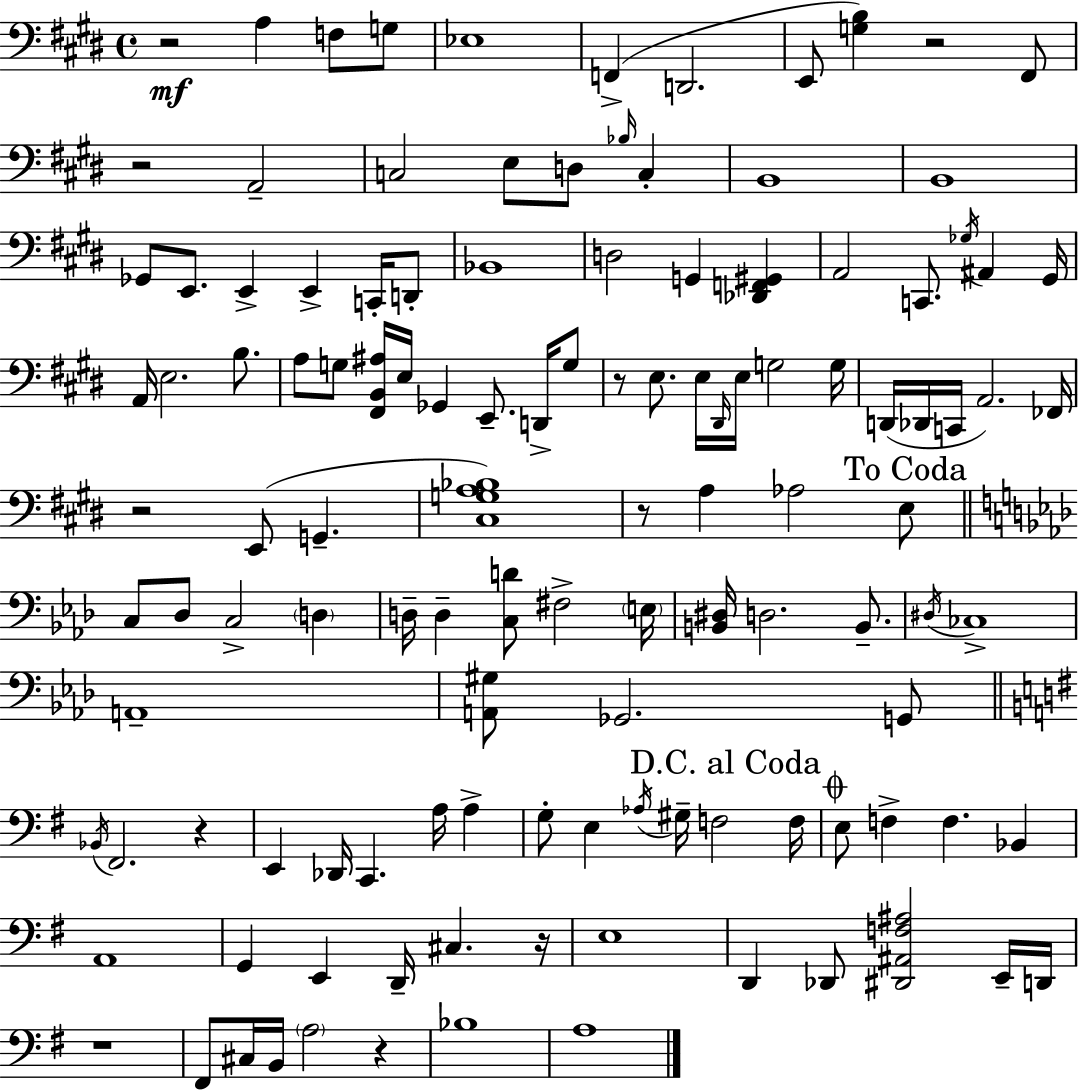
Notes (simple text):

R/h A3/q F3/e G3/e Eb3/w F2/q D2/h. E2/e [G3,B3]/q R/h F#2/e R/h A2/h C3/h E3/e D3/e {Bb3/s} C3/q B2/w B2/w Gb2/e E2/e. E2/q E2/q C2/s D2/e Bb2/w D3/h G2/q [Db2,F2,G#2]/q A2/h C2/e. {Gb3/s} A#2/q G#2/s A2/s E3/h. B3/e. A3/e G3/e [F#2,B2,A#3]/s E3/s Gb2/q E2/e. D2/s G3/e R/e E3/e. E3/s {D#2/s} E3/s G3/h G3/s D2/s Db2/s C2/s A2/h. Fb2/s R/h E2/e G2/q. [C#3,G3,A3,Bb3]/w R/e A3/q Ab3/h E3/e C3/e Db3/e C3/h D3/q D3/s D3/q [C3,D4]/e F#3/h E3/s [B2,D#3]/s D3/h. B2/e. {D#3/s} Cb3/w A2/w [A2,G#3]/e Gb2/h. G2/e {Bb2/s} F#2/h. R/q E2/q Db2/s C2/q. A3/s A3/q G3/e E3/q {Ab3/s} G#3/s F3/h F3/s E3/e F3/q F3/q. Bb2/q A2/w G2/q E2/q D2/s C#3/q. R/s E3/w D2/q Db2/e [D#2,A#2,F3,A#3]/h E2/s D2/s R/w F#2/e C#3/s B2/s A3/h R/q Bb3/w A3/w